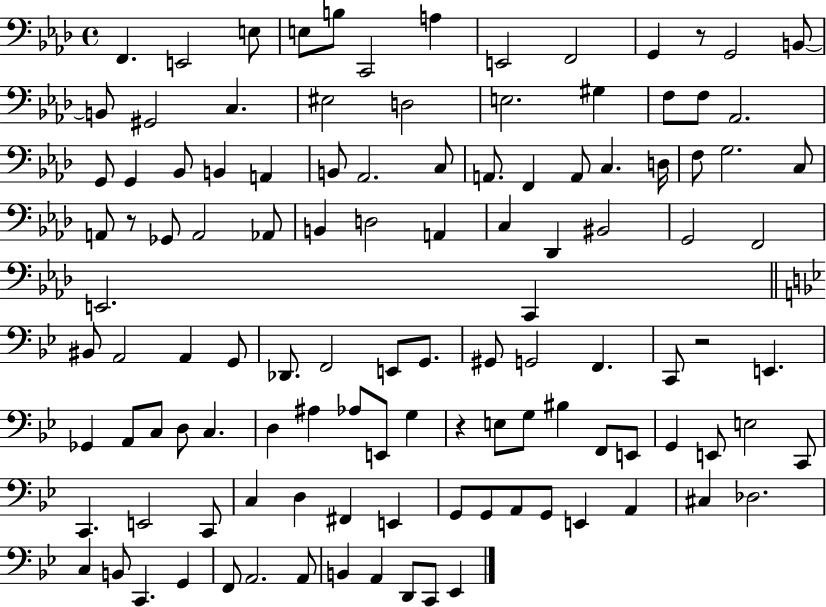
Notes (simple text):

F2/q. E2/h E3/e E3/e B3/e C2/h A3/q E2/h F2/h G2/q R/e G2/h B2/e B2/e G#2/h C3/q. E#3/h D3/h E3/h. G#3/q F3/e F3/e Ab2/h. G2/e G2/q Bb2/e B2/q A2/q B2/e Ab2/h. C3/e A2/e. F2/q A2/e C3/q. D3/s F3/e G3/h. C3/e A2/e R/e Gb2/e A2/h Ab2/e B2/q D3/h A2/q C3/q Db2/q B#2/h G2/h F2/h E2/h. C2/q B#2/e A2/h A2/q G2/e Db2/e. F2/h E2/e G2/e. G#2/e G2/h F2/q. C2/e R/h E2/q. Gb2/q A2/e C3/e D3/e C3/q. D3/q A#3/q Ab3/e E2/e G3/q R/q E3/e G3/e B#3/q F2/e E2/e G2/q E2/e E3/h C2/e C2/q. E2/h C2/e C3/q D3/q F#2/q E2/q G2/e G2/e A2/e G2/e E2/q A2/q C#3/q Db3/h. C3/q B2/e C2/q. G2/q F2/e A2/h. A2/e B2/q A2/q D2/e C2/e Eb2/q